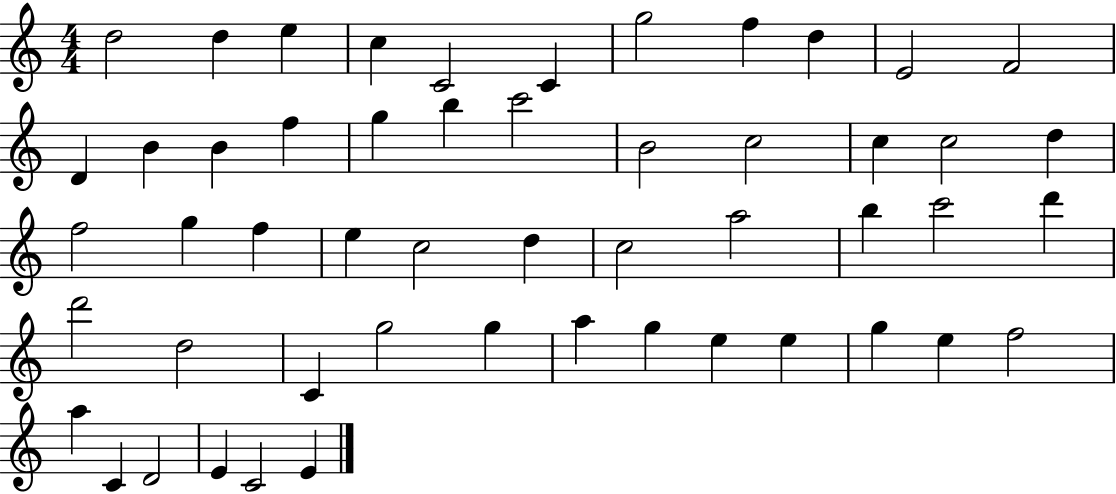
{
  \clef treble
  \numericTimeSignature
  \time 4/4
  \key c \major
  d''2 d''4 e''4 | c''4 c'2 c'4 | g''2 f''4 d''4 | e'2 f'2 | \break d'4 b'4 b'4 f''4 | g''4 b''4 c'''2 | b'2 c''2 | c''4 c''2 d''4 | \break f''2 g''4 f''4 | e''4 c''2 d''4 | c''2 a''2 | b''4 c'''2 d'''4 | \break d'''2 d''2 | c'4 g''2 g''4 | a''4 g''4 e''4 e''4 | g''4 e''4 f''2 | \break a''4 c'4 d'2 | e'4 c'2 e'4 | \bar "|."
}